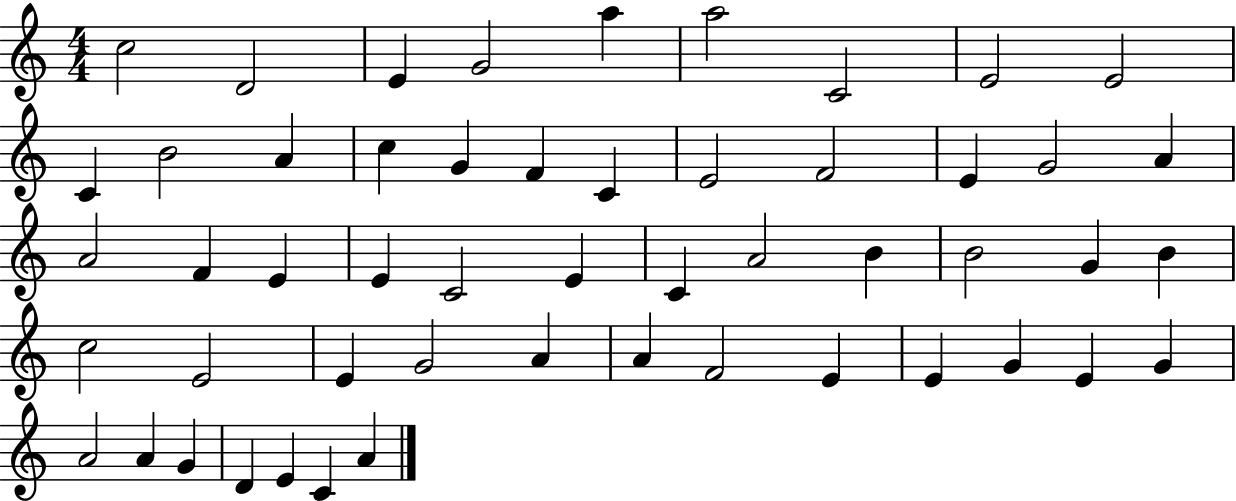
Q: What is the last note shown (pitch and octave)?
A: A4